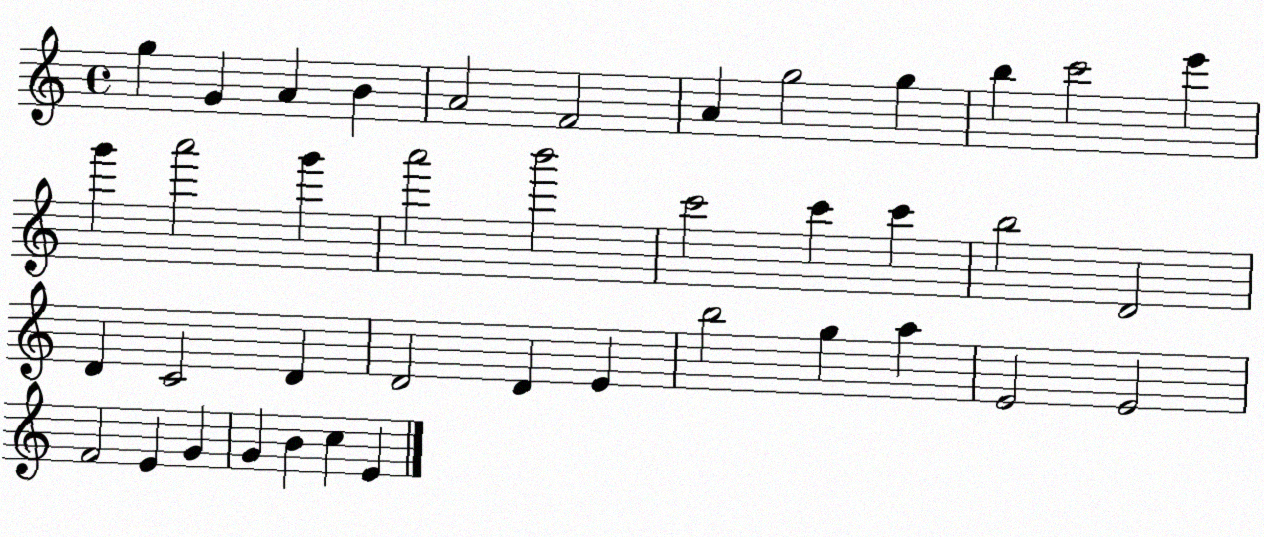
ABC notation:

X:1
T:
M:C
L:1/8
K:C
g2 G2 A2 B2 | A4 F4 | A2 g4 g2 | b2 c'4 e'2 |
g'2 a'4 g'2 | a'4 b'4 | c'4 c'2 c'2 | b4 D4 |
D2 C4 D2 | D4 D2 E2 | b4 g2 a2 | E4 E4 |
F4 E2 G2 | G2 B2 c2 E2 |]